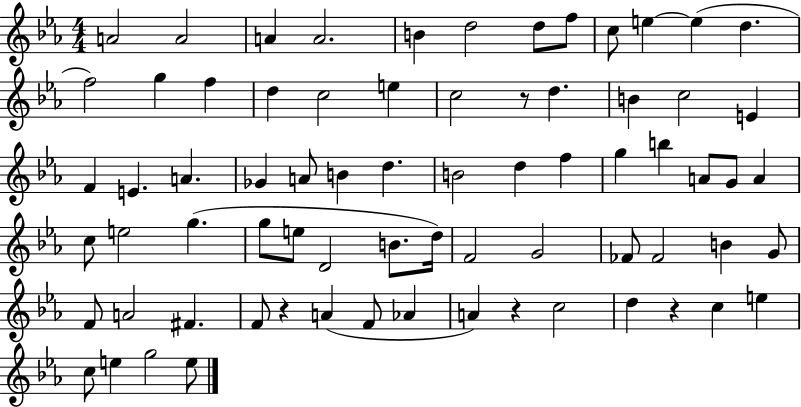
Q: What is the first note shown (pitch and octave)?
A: A4